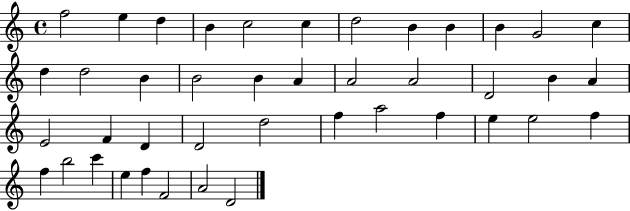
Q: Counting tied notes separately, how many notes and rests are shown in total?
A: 42